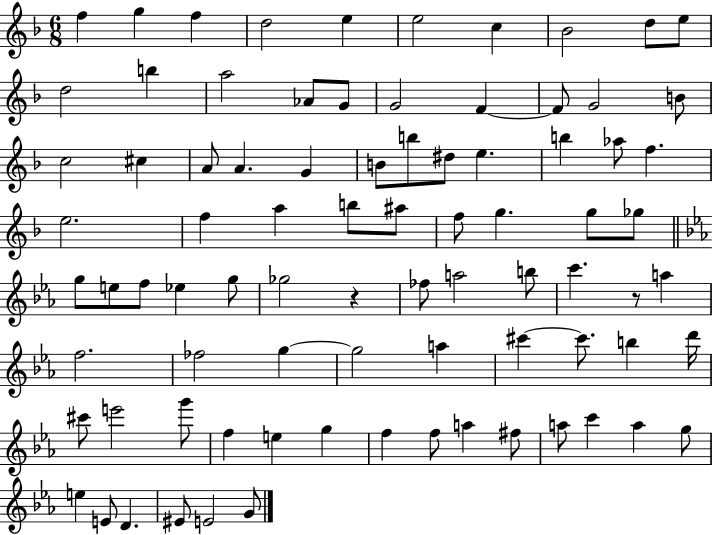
{
  \clef treble
  \numericTimeSignature
  \time 6/8
  \key f \major
  f''4 g''4 f''4 | d''2 e''4 | e''2 c''4 | bes'2 d''8 e''8 | \break d''2 b''4 | a''2 aes'8 g'8 | g'2 f'4~ | f'8 g'2 b'8 | \break c''2 cis''4 | a'8 a'4. g'4 | b'8 b''8 dis''8 e''4. | b''4 aes''8 f''4. | \break e''2. | f''4 a''4 b''8 ais''8 | f''8 g''4. g''8 ges''8 | \bar "||" \break \key ees \major g''8 e''8 f''8 ees''4 g''8 | ges''2 r4 | fes''8 a''2 b''8 | c'''4. r8 a''4 | \break f''2. | fes''2 g''4~ | g''2 a''4 | cis'''4~ cis'''8. b''4 d'''16 | \break cis'''8 e'''2 g'''8 | f''4 e''4 g''4 | f''4 f''8 a''4 fis''8 | a''8 c'''4 a''4 g''8 | \break e''4 e'8 d'4. | eis'8 e'2 g'8 | \bar "|."
}